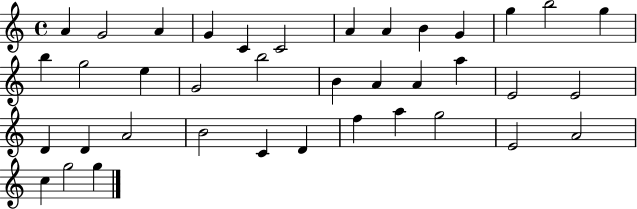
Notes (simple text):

A4/q G4/h A4/q G4/q C4/q C4/h A4/q A4/q B4/q G4/q G5/q B5/h G5/q B5/q G5/h E5/q G4/h B5/h B4/q A4/q A4/q A5/q E4/h E4/h D4/q D4/q A4/h B4/h C4/q D4/q F5/q A5/q G5/h E4/h A4/h C5/q G5/h G5/q